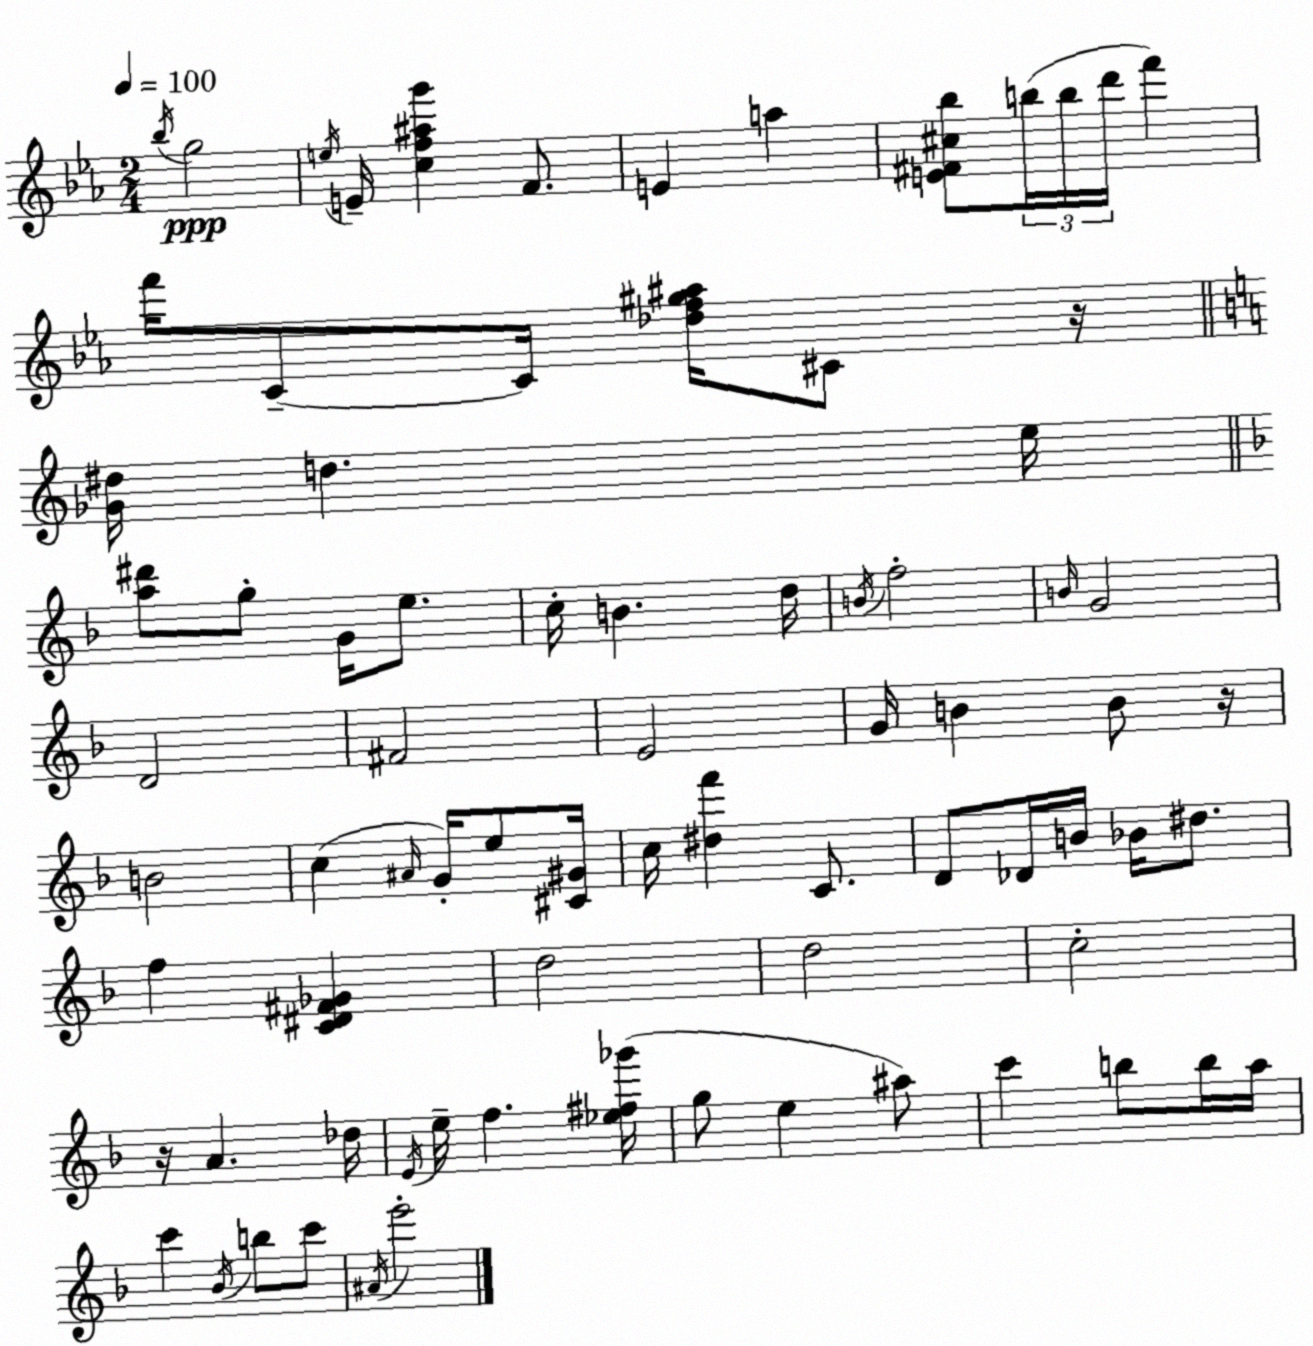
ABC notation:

X:1
T:
M:2/4
L:1/8
Q:1/4=100
K:Eb
{/b/2} !ppp!g4 | {/=e/2} !tenuto!=E/2 [cf^ag']2 F3/2 | =E2 =a2 | [=E^F^cb] (3(=b/2 =b/2 d'/2 =f'2) |
f'/2 !tenuto!C- C/2 [_df^g^a]/2 ^C z/2 ||
K:C
[_G^d]/2 =d3 e/2 ||
K:Dm
[a^d'] .g G/2 e3/2 | .c/2 =B3 d/2 | {/=B/2} .f4 | {=B/2} G4 |
D4 | ^F4 | E4 | G/2 =B2 =B z/2 |
=B4 | (c2 {^A/2} .G/2) e [^C^G]/2 | c/2 [^df']2 C3/2 | D _D/2 =B/2 _B/2 ^d3/2 |
f2 [C^D^F_G]2 | d4 | d4 | .c4 |
z/2 A3 _d/2 | {/E/2} !tenuto!e/2 f3 ([_e^f_g']/2 | g e2 ^a) | c'2 =b =b/2 a/2 |
c'2 {/B/2} =b c' | {/^A/2} .e'4 |]